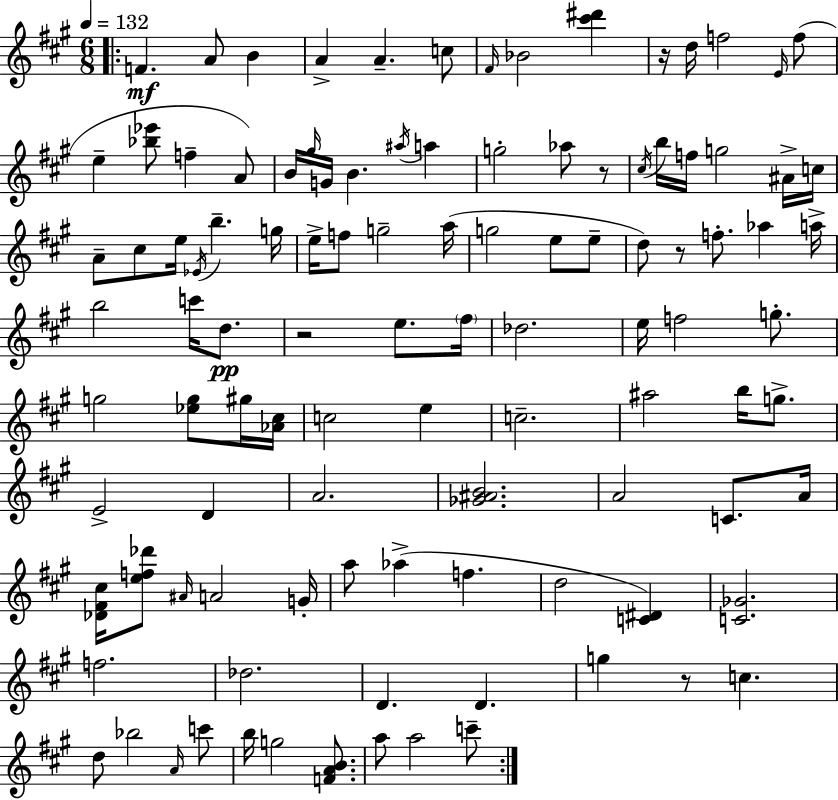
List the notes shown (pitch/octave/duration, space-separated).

F4/q. A4/e B4/q A4/q A4/q. C5/e {F#4/s} Bb4/h [C#6,D#6]/q R/s D5/s F5/h {E4/s} F5/e E5/q [Bb5,Eb6]/e F5/q A4/e B4/s {G#5/s} G4/s B4/q. {A#5/s} A5/q G5/h Ab5/e R/e {C#5/s} B5/s F5/s G5/h A#4/s C5/s A4/e C#5/e E5/s {Eb4/s} B5/q. G5/s E5/s F5/e G5/h A5/s G5/h E5/e E5/e D5/e R/e F5/e. Ab5/q A5/s B5/h C6/s D5/e. R/h E5/e. F#5/s Db5/h. E5/s F5/h G5/e. G5/h [Eb5,G5]/e G#5/s [Ab4,C#5]/s C5/h E5/q C5/h. A#5/h B5/s G5/e. E4/h D4/q A4/h. [Gb4,A#4,B4]/h. A4/h C4/e. A4/s [Db4,F#4,C#5]/s [E5,F5,Db6]/e {A#4/s} A4/h G4/s A5/e Ab5/q F5/q. D5/h [C4,D#4]/q [C4,Gb4]/h. F5/h. Db5/h. D4/q. D4/q. G5/q R/e C5/q. D5/e Bb5/h {A4/s} C6/e B5/s G5/h [F4,A4,B4]/e. A5/e A5/h C6/e